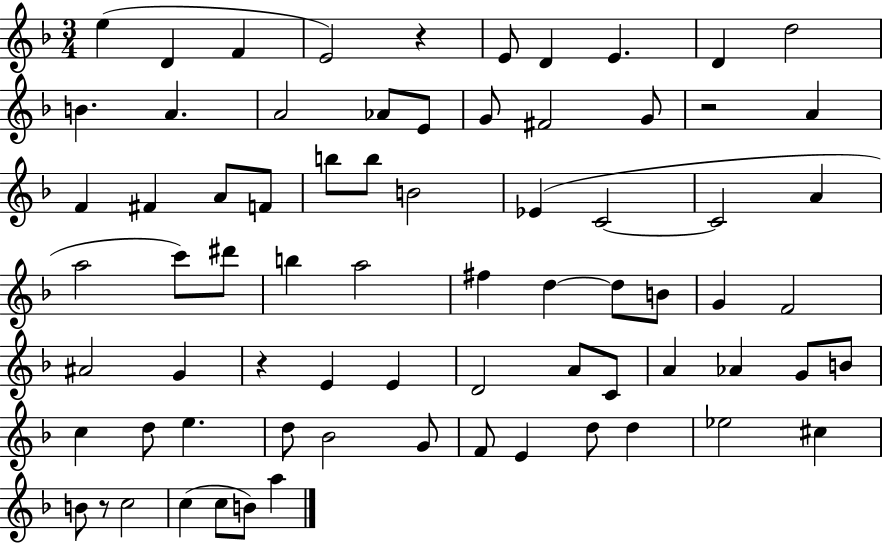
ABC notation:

X:1
T:
M:3/4
L:1/8
K:F
(e2 D2 F2 | E4) z2 | E D2 E3 | D2 d4 |
=B3 A3 | A4 _A E | G ^F4 G | z4 A2 |
F2 ^F2 A =F | =b =b =B4 | (_E2 C4- | C4 A2 |
a4 c') ^d' | =b2 a4 | ^f2 d2- d =B | G2 F4 |
^A4 G2 | z2 E2 E2 | D4 A C | A2 _A2 G =B |
c2 d e3 | d B4 G | F E2 d d2 | _e4 ^c2 |
=B z c4 | (c2 c =B) a2 |]